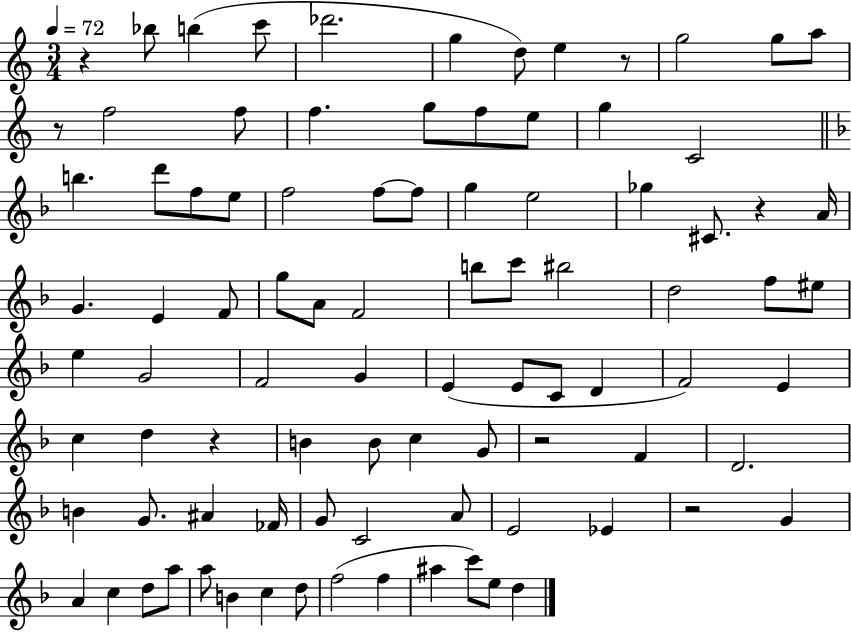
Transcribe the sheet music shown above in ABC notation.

X:1
T:
M:3/4
L:1/8
Q:1/4=72
K:C
z2 _b (=b2 c' | _d'6 | g2 d) e2 z | g4 g a |
z f4 f | f3 g f e | g2 C4 ||
K:F
=b3 d' f e | f4 f- f | g2 e4 | _g2 ^C3/2 z2 A/2 |
G3 E2 F | g A F4 | =b c' ^b4 | d4 f ^e |
e2 G4 | F4 G2 | (E2 E C D2 | F4) E2 |
c2 d2 z2 | =B2 =B c2 G | z4 F2 | D6 |
=B2 G3/2 ^A2 _F/2 | G C4 A | E4 _E2 | z4 G2 |
A2 c2 d a | a =B2 c2 d | (f4 f2 | ^a2 c') e d2 |]